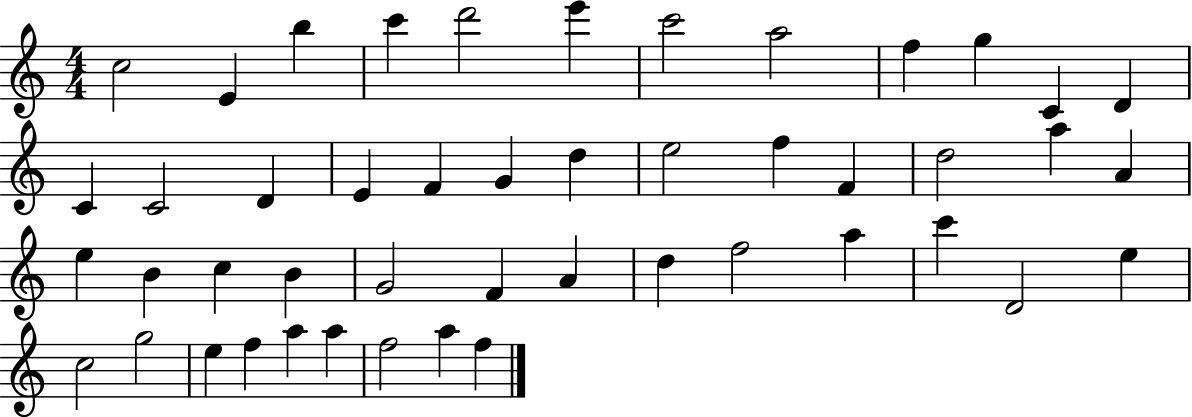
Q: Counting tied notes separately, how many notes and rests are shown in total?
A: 47